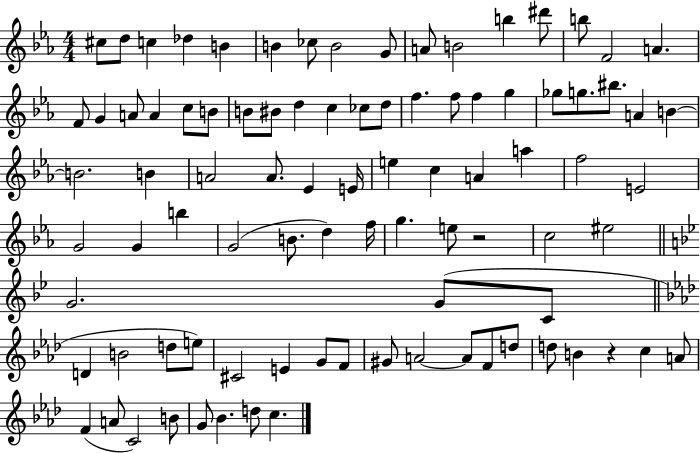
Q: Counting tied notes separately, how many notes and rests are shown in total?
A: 90